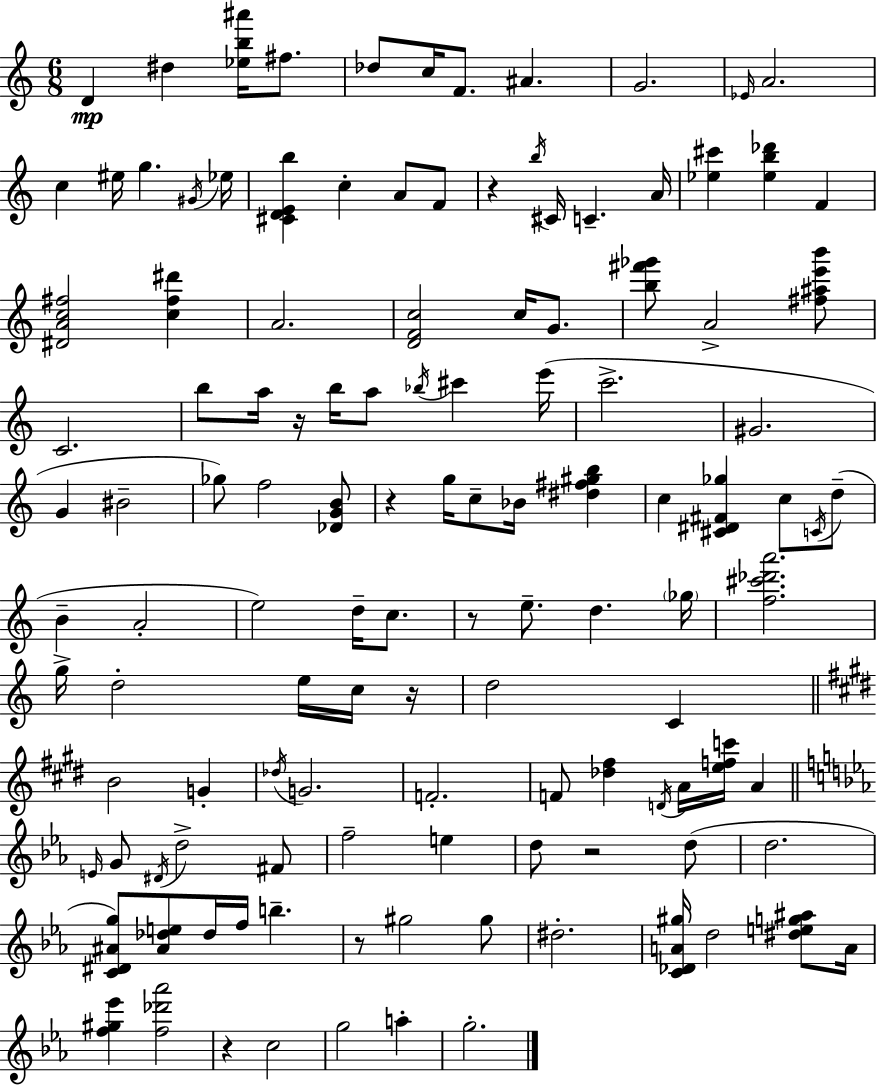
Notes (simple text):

D4/q D#5/q [Eb5,B5,A#6]/s F#5/e. Db5/e C5/s F4/e. A#4/q. G4/h. {Eb4/s} A4/h. C5/q E#5/s G5/q. {G#4/s} Eb5/s [C#4,D4,E4,B5]/q C5/q A4/e F4/e R/q {B5/s} C#4/s C4/q. A4/s [Eb5,C#6]/q [Eb5,B5,Db6]/q F4/q [D#4,A4,C5,F#5]/h [C5,F#5,D#6]/q A4/h. [D4,F4,C5]/h C5/s G4/e. [B5,F#6,Gb6]/e A4/h [F#5,A#5,E6,B6]/e C4/h. B5/e A5/s R/s B5/s A5/e {Bb5/s} C#6/q E6/s C6/h. G#4/h. G4/q B#4/h Gb5/e F5/h [Db4,G4,B4]/e R/q G5/s C5/e Bb4/s [D#5,F#5,G#5,B5]/q C5/q [C#4,D#4,F#4,Gb5]/q C5/e {C4/s} D5/e B4/q A4/h E5/h D5/s C5/e. R/e E5/e. D5/q. Gb5/s [F5,C#6,Db6,A6]/h. G5/s D5/h E5/s C5/s R/s D5/h C4/q B4/h G4/q {Db5/s} G4/h. F4/h. F4/e [Db5,F#5]/q {D4/s} A4/s [E5,F5,C6]/s A4/q {E4/s} G4/e {D#4/s} D5/h F#4/e F5/h E5/q D5/e R/h D5/e D5/h. [C4,D#4,A#4,G5]/e [A#4,Db5,E5]/e Db5/s F5/s B5/q. R/e G#5/h G#5/e D#5/h. [C4,Db4,A4,G#5]/s D5/h [D#5,E5,G5,A#5]/e A4/s [F5,G#5,Eb6]/q [F5,Db6,Ab6]/h R/q C5/h G5/h A5/q G5/h.